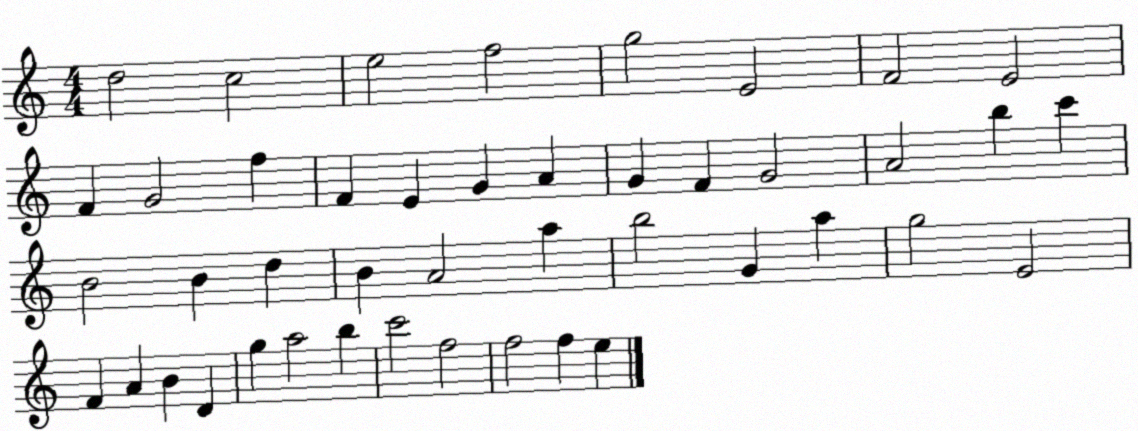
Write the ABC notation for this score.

X:1
T:
M:4/4
L:1/8
K:C
d4 c4 | e4 f4 | g4 E4 | F4 E4 |
F2 G4 f2 | F2 E2 G2 A2 | G2 F2 G4 | A4 b2 c'2 |
B4 B2 d2 | B2 A4 a2 | b4 G2 a2 | g4 E4 |
F2 A2 B2 D2 | g2 a4 b2 | c'4 f4 | f4 f2 e2 |]